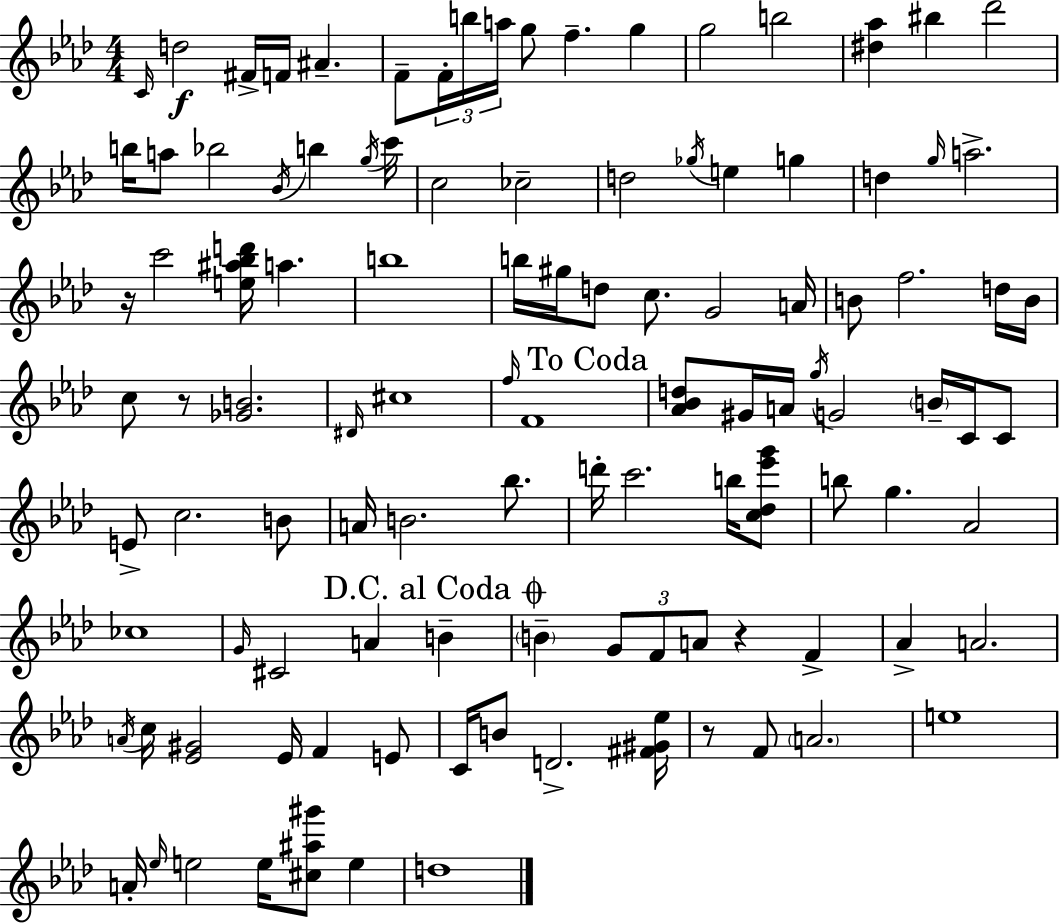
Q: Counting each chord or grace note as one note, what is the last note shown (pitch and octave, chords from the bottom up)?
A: D5